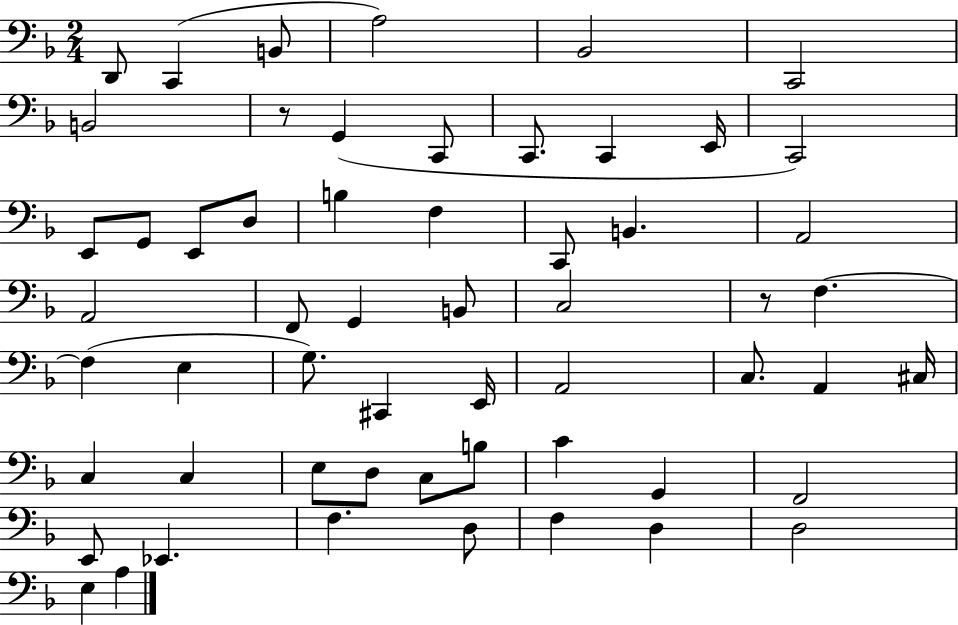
{
  \clef bass
  \numericTimeSignature
  \time 2/4
  \key f \major
  d,8 c,4( b,8 | a2) | bes,2 | c,2 | \break b,2 | r8 g,4( c,8 | c,8. c,4 e,16 | c,2) | \break e,8 g,8 e,8 d8 | b4 f4 | c,8 b,4. | a,2 | \break a,2 | f,8 g,4 b,8 | c2 | r8 f4.~ | \break f4( e4 | g8.) cis,4 e,16 | a,2 | c8. a,4 cis16 | \break c4 c4 | e8 d8 c8 b8 | c'4 g,4 | f,2 | \break e,8 ees,4. | f4. d8 | f4 d4 | d2 | \break e4 a4 | \bar "|."
}